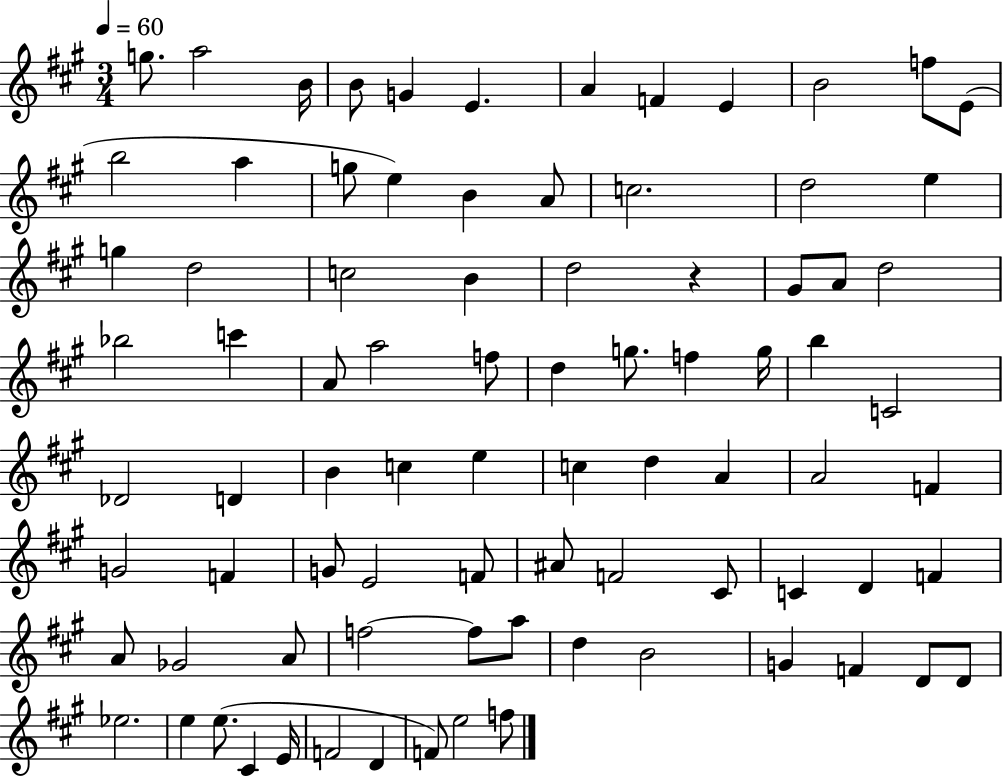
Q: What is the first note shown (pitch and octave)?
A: G5